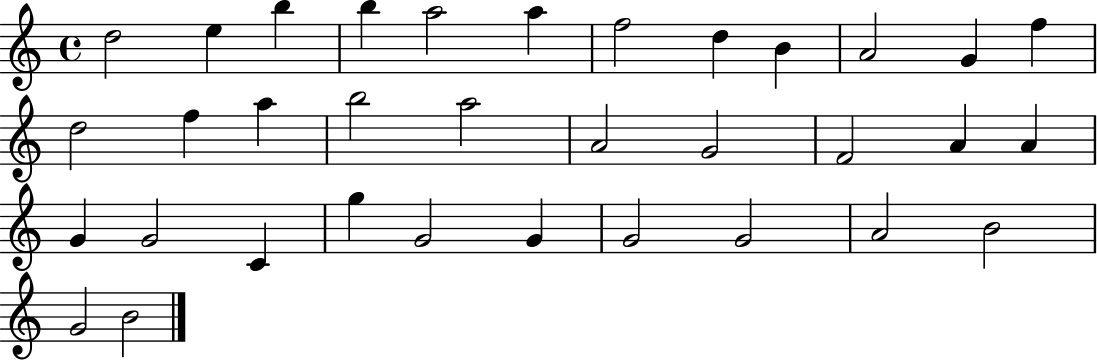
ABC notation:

X:1
T:
M:C
L:1/8
K:C
d4 e2 b2 | b2 a4 a2 | f4 d2 B2 | A4 G2 f2 |
d4 f2 a2 | b4 a4 | A4 G4 | F4 A2 A2 |
G2 G4 C2 | g2 G4 G2 | G4 G4 | A4 B4 |
G4 B4 |]